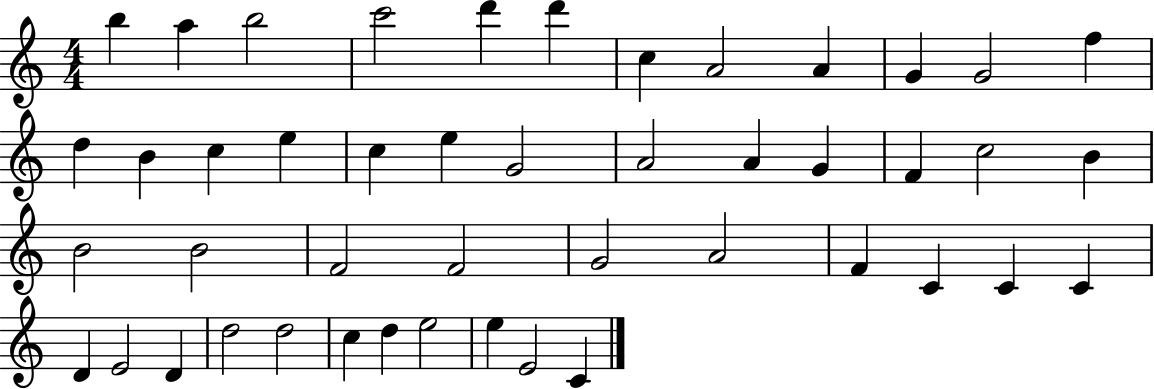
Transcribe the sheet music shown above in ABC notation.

X:1
T:
M:4/4
L:1/8
K:C
b2 a2 b4 | c'4 d'2 d'2 | c2 A4 A2 | G2 G4 f2 |
d2 B2 c2 e2 | c2 e2 G4 | A4 A2 G2 | F2 c4 B2 |
B4 B4 | F4 F4 | G4 A4 | F2 C2 C2 C2 |
D2 E4 D2 | d4 d4 | c2 d2 e4 | e2 E4 C2 |]